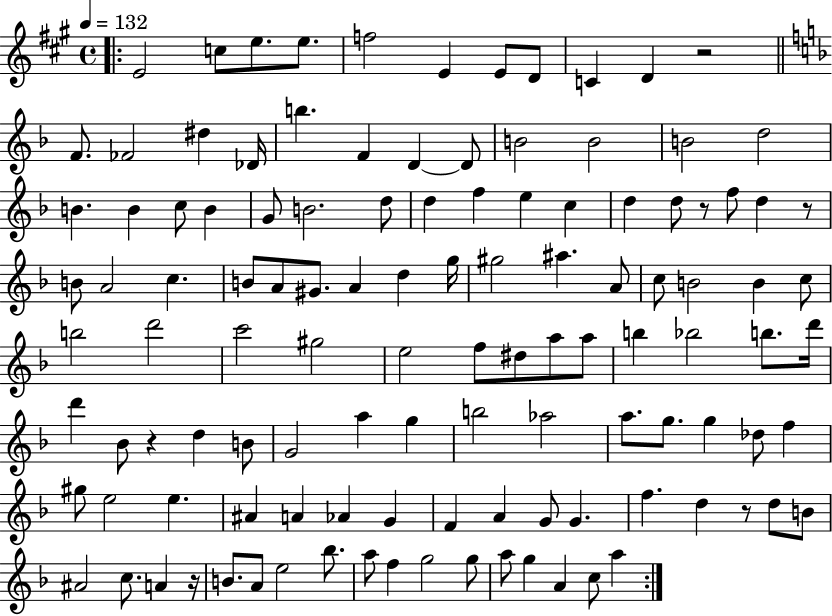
X:1
T:
M:C
L:1/8
Q:1/4=132
K:A
|: E4 =c e3/2 e3/2 | =f4 E2 E D | =C2 D2 z4 ||
K:F
F3/2 _F4 ^d2 _D/2 | =b3 F2 D2- D | =B4 =B4 | =B4 d4 |
=B3 =B2 c =B2 | G =B6 d | d2 f2 e2 c2 | d2 d z f d2 z |
=B A4 c3 | =B A ^G3/2 A2 d2 =g/2 | ^g4 ^a3 =A | c =B4 =B2 c |
=b4 d'4 | c'4 ^g4 | e4 f ^d a a | =b2 _b4 =b3/2 d'/2 |
d'2 B z2 d2 =B | G4 a2 g2 | =b4 _a4 | a3/2 g3/2 g2 _d f2 |
^g e4 e3 | ^A2 =A2 _A2 G2 | F2 A2 G G3 | f3 d2 z d =B |
^A4 c3/2 =A2 z/2 | =B3/2 A e4 _b3/2 | a f2 g4 g | a g2 A2 c a2 :|